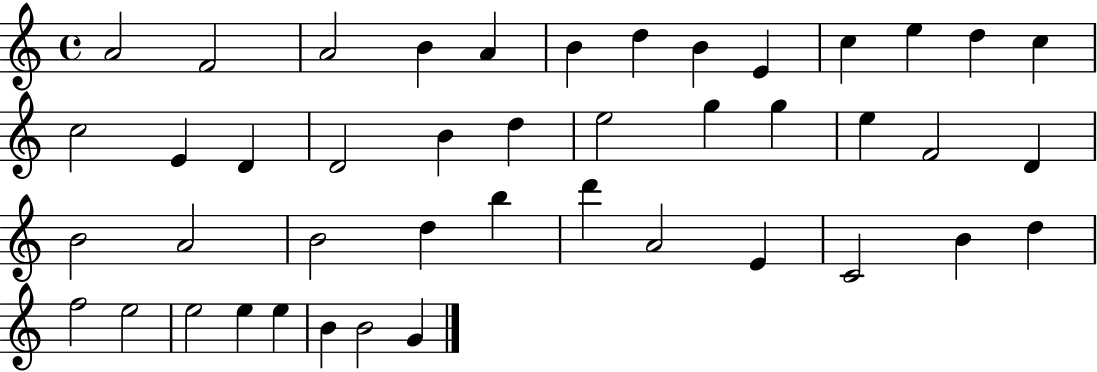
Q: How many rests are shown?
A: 0